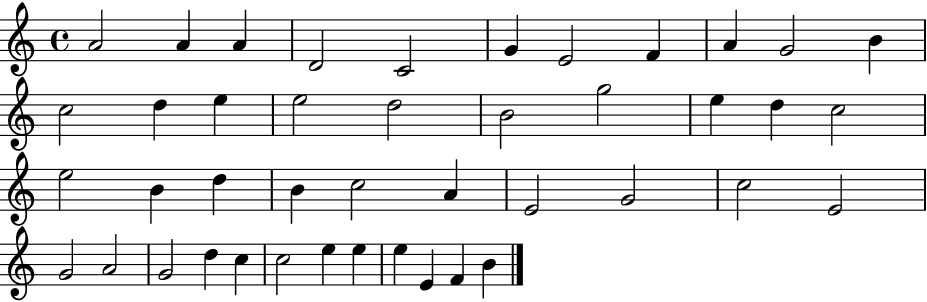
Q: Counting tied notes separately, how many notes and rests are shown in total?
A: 43